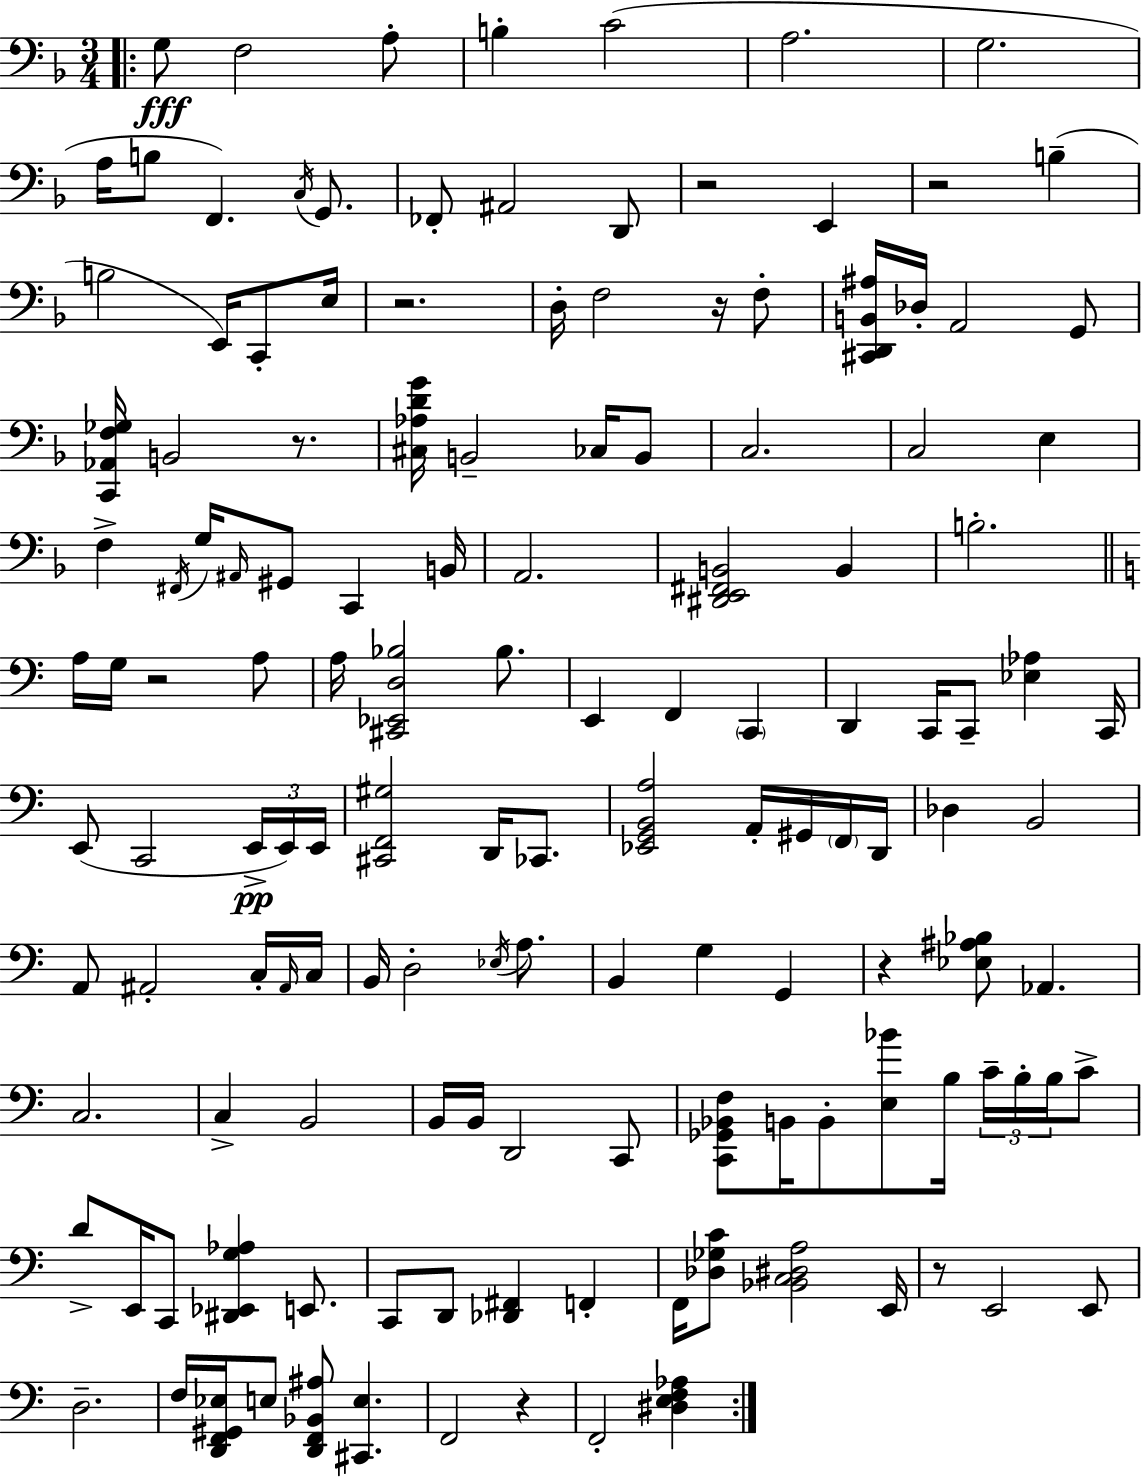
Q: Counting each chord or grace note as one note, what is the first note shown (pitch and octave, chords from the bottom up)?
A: G3